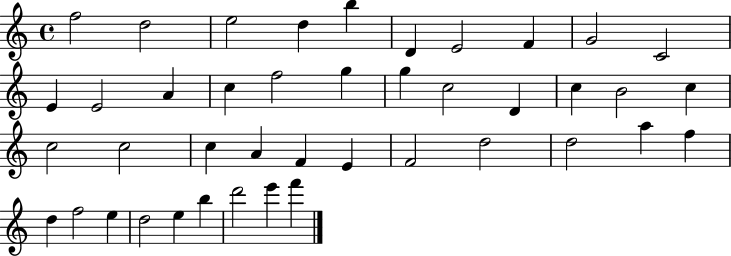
{
  \clef treble
  \time 4/4
  \defaultTimeSignature
  \key c \major
  f''2 d''2 | e''2 d''4 b''4 | d'4 e'2 f'4 | g'2 c'2 | \break e'4 e'2 a'4 | c''4 f''2 g''4 | g''4 c''2 d'4 | c''4 b'2 c''4 | \break c''2 c''2 | c''4 a'4 f'4 e'4 | f'2 d''2 | d''2 a''4 f''4 | \break d''4 f''2 e''4 | d''2 e''4 b''4 | d'''2 e'''4 f'''4 | \bar "|."
}